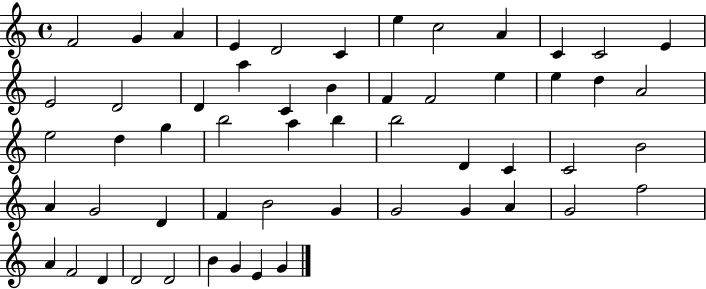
{
  \clef treble
  \time 4/4
  \defaultTimeSignature
  \key c \major
  f'2 g'4 a'4 | e'4 d'2 c'4 | e''4 c''2 a'4 | c'4 c'2 e'4 | \break e'2 d'2 | d'4 a''4 c'4 b'4 | f'4 f'2 e''4 | e''4 d''4 a'2 | \break e''2 d''4 g''4 | b''2 a''4 b''4 | b''2 d'4 c'4 | c'2 b'2 | \break a'4 g'2 d'4 | f'4 b'2 g'4 | g'2 g'4 a'4 | g'2 f''2 | \break a'4 f'2 d'4 | d'2 d'2 | b'4 g'4 e'4 g'4 | \bar "|."
}